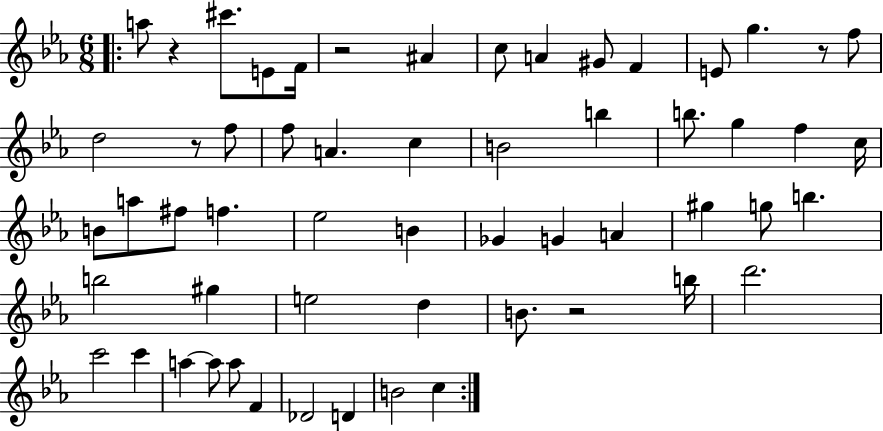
{
  \clef treble
  \numericTimeSignature
  \time 6/8
  \key ees \major
  \repeat volta 2 { \bar ".|:" a''8 r4 cis'''8. e'8 f'16 | r2 ais'4 | c''8 a'4 gis'8 f'4 | e'8 g''4. r8 f''8 | \break d''2 r8 f''8 | f''8 a'4. c''4 | b'2 b''4 | b''8. g''4 f''4 c''16 | \break b'8 a''8 fis''8 f''4. | ees''2 b'4 | ges'4 g'4 a'4 | gis''4 g''8 b''4. | \break b''2 gis''4 | e''2 d''4 | b'8. r2 b''16 | d'''2. | \break c'''2 c'''4 | a''4~ a''8 a''8 f'4 | des'2 d'4 | b'2 c''4 | \break }
}